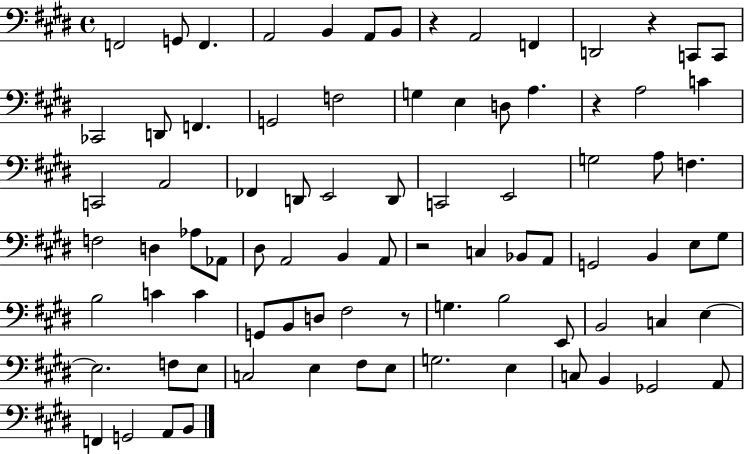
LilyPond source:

{
  \clef bass
  \time 4/4
  \defaultTimeSignature
  \key e \major
  f,2 g,8 f,4. | a,2 b,4 a,8 b,8 | r4 a,2 f,4 | d,2 r4 c,8 c,8 | \break ces,2 d,8 f,4. | g,2 f2 | g4 e4 d8 a4. | r4 a2 c'4 | \break c,2 a,2 | fes,4 d,8 e,2 d,8 | c,2 e,2 | g2 a8 f4. | \break f2 d4 aes8 aes,8 | dis8 a,2 b,4 a,8 | r2 c4 bes,8 a,8 | g,2 b,4 e8 gis8 | \break b2 c'4 c'4 | g,8 b,8 d8 fis2 r8 | g4. b2 e,8 | b,2 c4 e4~ | \break e2. f8 e8 | c2 e4 fis8 e8 | g2. e4 | c8 b,4 ges,2 a,8 | \break f,4 g,2 a,8 b,8 | \bar "|."
}